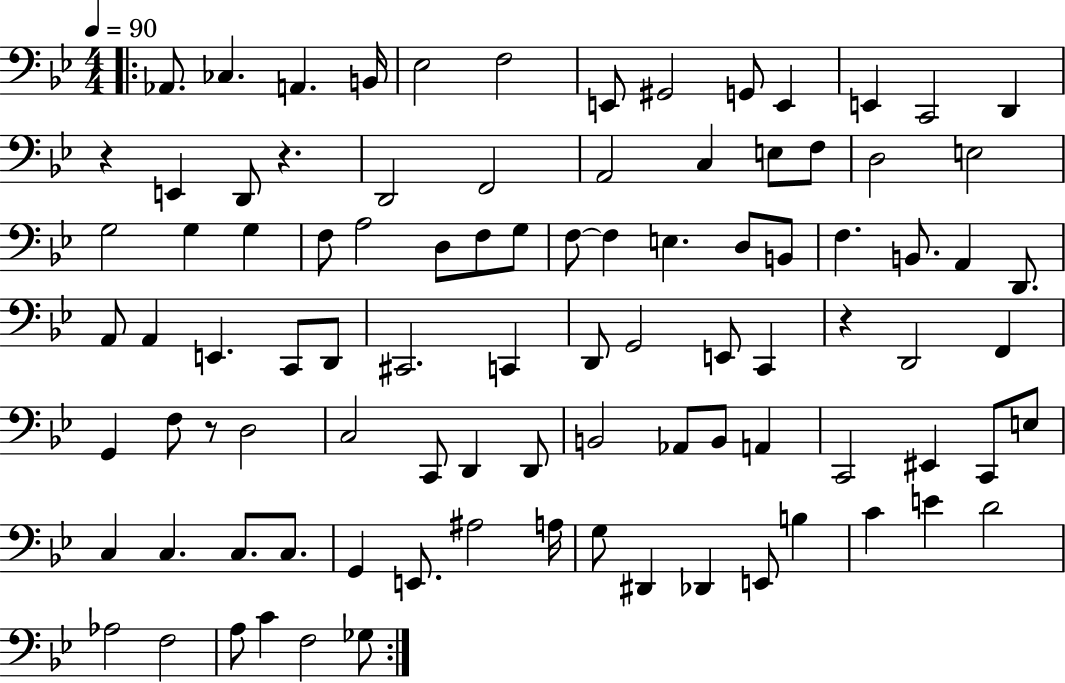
{
  \clef bass
  \numericTimeSignature
  \time 4/4
  \key bes \major
  \tempo 4 = 90
  \repeat volta 2 { \bar ".|:" aes,8. ces4. a,4. b,16 | ees2 f2 | e,8 gis,2 g,8 e,4 | e,4 c,2 d,4 | \break r4 e,4 d,8 r4. | d,2 f,2 | a,2 c4 e8 f8 | d2 e2 | \break g2 g4 g4 | f8 a2 d8 f8 g8 | f8~ f4 e4. d8 b,8 | f4. b,8. a,4 d,8. | \break a,8 a,4 e,4. c,8 d,8 | cis,2. c,4 | d,8 g,2 e,8 c,4 | r4 d,2 f,4 | \break g,4 f8 r8 d2 | c2 c,8 d,4 d,8 | b,2 aes,8 b,8 a,4 | c,2 eis,4 c,8 e8 | \break c4 c4. c8. c8. | g,4 e,8. ais2 a16 | g8 dis,4 des,4 e,8 b4 | c'4 e'4 d'2 | \break aes2 f2 | a8 c'4 f2 ges8 | }
}